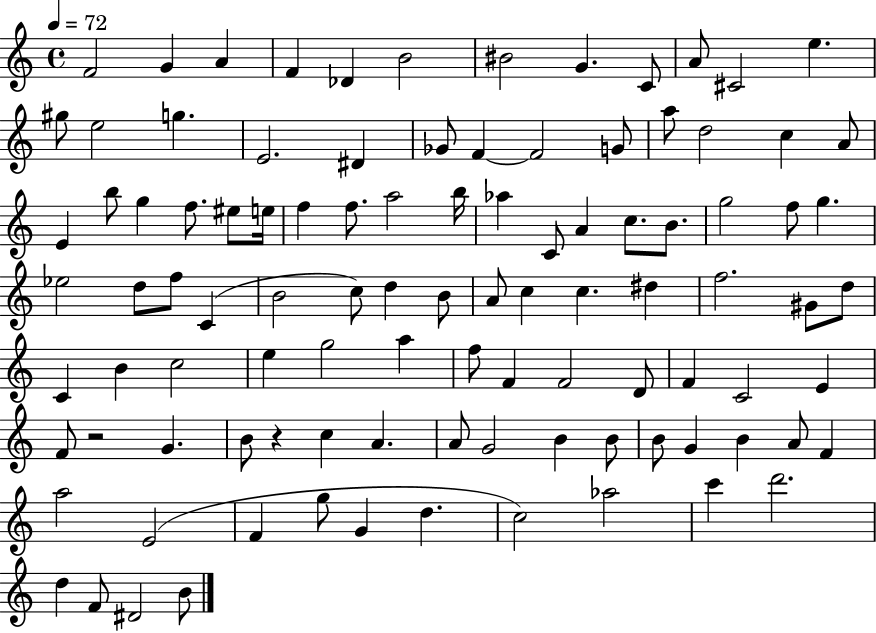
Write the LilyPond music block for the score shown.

{
  \clef treble
  \time 4/4
  \defaultTimeSignature
  \key c \major
  \tempo 4 = 72
  f'2 g'4 a'4 | f'4 des'4 b'2 | bis'2 g'4. c'8 | a'8 cis'2 e''4. | \break gis''8 e''2 g''4. | e'2. dis'4 | ges'8 f'4~ f'2 g'8 | a''8 d''2 c''4 a'8 | \break e'4 b''8 g''4 f''8. eis''8 e''16 | f''4 f''8. a''2 b''16 | aes''4 c'8 a'4 c''8. b'8. | g''2 f''8 g''4. | \break ees''2 d''8 f''8 c'4( | b'2 c''8) d''4 b'8 | a'8 c''4 c''4. dis''4 | f''2. gis'8 d''8 | \break c'4 b'4 c''2 | e''4 g''2 a''4 | f''8 f'4 f'2 d'8 | f'4 c'2 e'4 | \break f'8 r2 g'4. | b'8 r4 c''4 a'4. | a'8 g'2 b'4 b'8 | b'8 g'4 b'4 a'8 f'4 | \break a''2 e'2( | f'4 g''8 g'4 d''4. | c''2) aes''2 | c'''4 d'''2. | \break d''4 f'8 dis'2 b'8 | \bar "|."
}